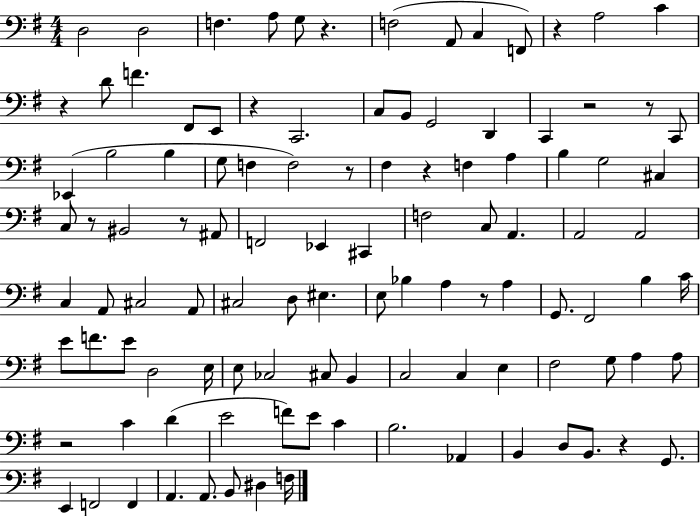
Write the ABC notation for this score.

X:1
T:
M:4/4
L:1/8
K:G clef=bass
D,4 D,4 | =F,3 A, G, z3 | (=F,4 A,, C,2 =F,,) | z2 A,4 C2 |
z2 D =F3 ^F,, E,, | z2 C,,6 | C, B,, G,,4 D,,2 | C,,2 z4 z C,, |
(_E,,2 B,4 B,2 | G, =F,2 =F,4) z | F,2 z2 =F,2 A,2 | B,2 G,4 ^C,2 |
C, z ^B,,4 z ^A,, | =F,,4 _E,,2 ^C,,2 | =F,4 C, A,,3 | A,,4 A,,4 |
C,2 A,, ^C,4 A,, | ^C,4 D, ^E,3 | E, _B,2 A,2 z A,2 | G,,3/2 F,,4 B,2 C/2 |
E =F3/2 E D,4 E,/2 | E, _C,4 ^C, B,,2 | C,4 C,2 E,2 | F,4 G, A,2 A, |
z4 C2 (D2 | E4 =F) E C2 | B,6 _A,,2 | B,,2 D, B,,3/2 z2 G,,3/2 |
E,,2 =F,,4 =F,,2 | A,,3 A,,3/2 B,, ^D,2 =F,/2 |]